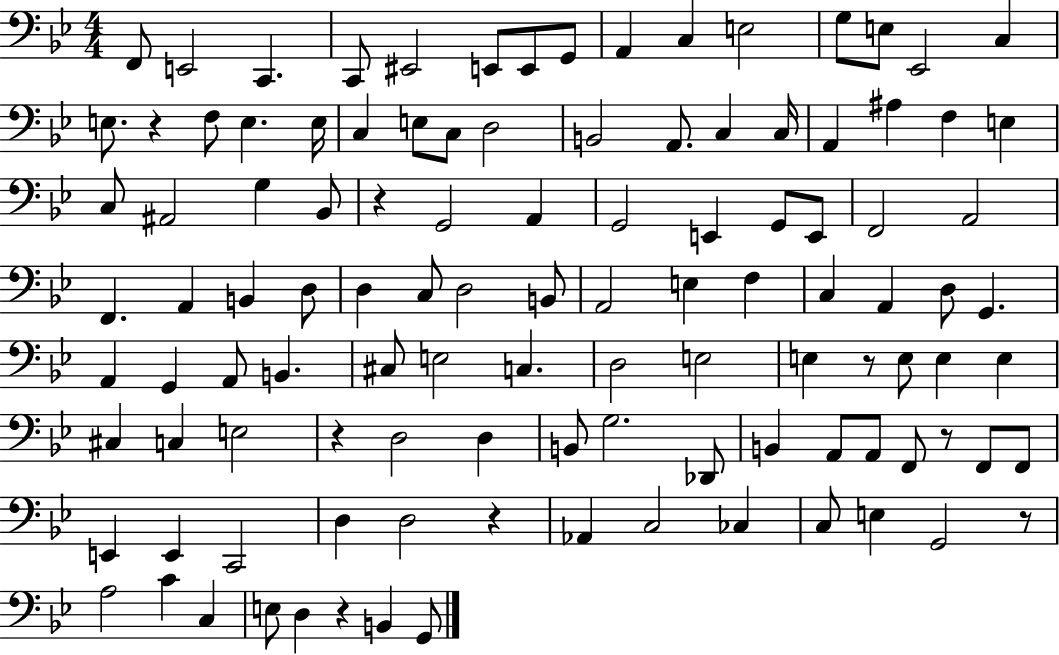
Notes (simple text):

F2/e E2/h C2/q. C2/e E#2/h E2/e E2/e G2/e A2/q C3/q E3/h G3/e E3/e Eb2/h C3/q E3/e. R/q F3/e E3/q. E3/s C3/q E3/e C3/e D3/h B2/h A2/e. C3/q C3/s A2/q A#3/q F3/q E3/q C3/e A#2/h G3/q Bb2/e R/q G2/h A2/q G2/h E2/q G2/e E2/e F2/h A2/h F2/q. A2/q B2/q D3/e D3/q C3/e D3/h B2/e A2/h E3/q F3/q C3/q A2/q D3/e G2/q. A2/q G2/q A2/e B2/q. C#3/e E3/h C3/q. D3/h E3/h E3/q R/e E3/e E3/q E3/q C#3/q C3/q E3/h R/q D3/h D3/q B2/e G3/h. Db2/e B2/q A2/e A2/e F2/e R/e F2/e F2/e E2/q E2/q C2/h D3/q D3/h R/q Ab2/q C3/h Cb3/q C3/e E3/q G2/h R/e A3/h C4/q C3/q E3/e D3/q R/q B2/q G2/e